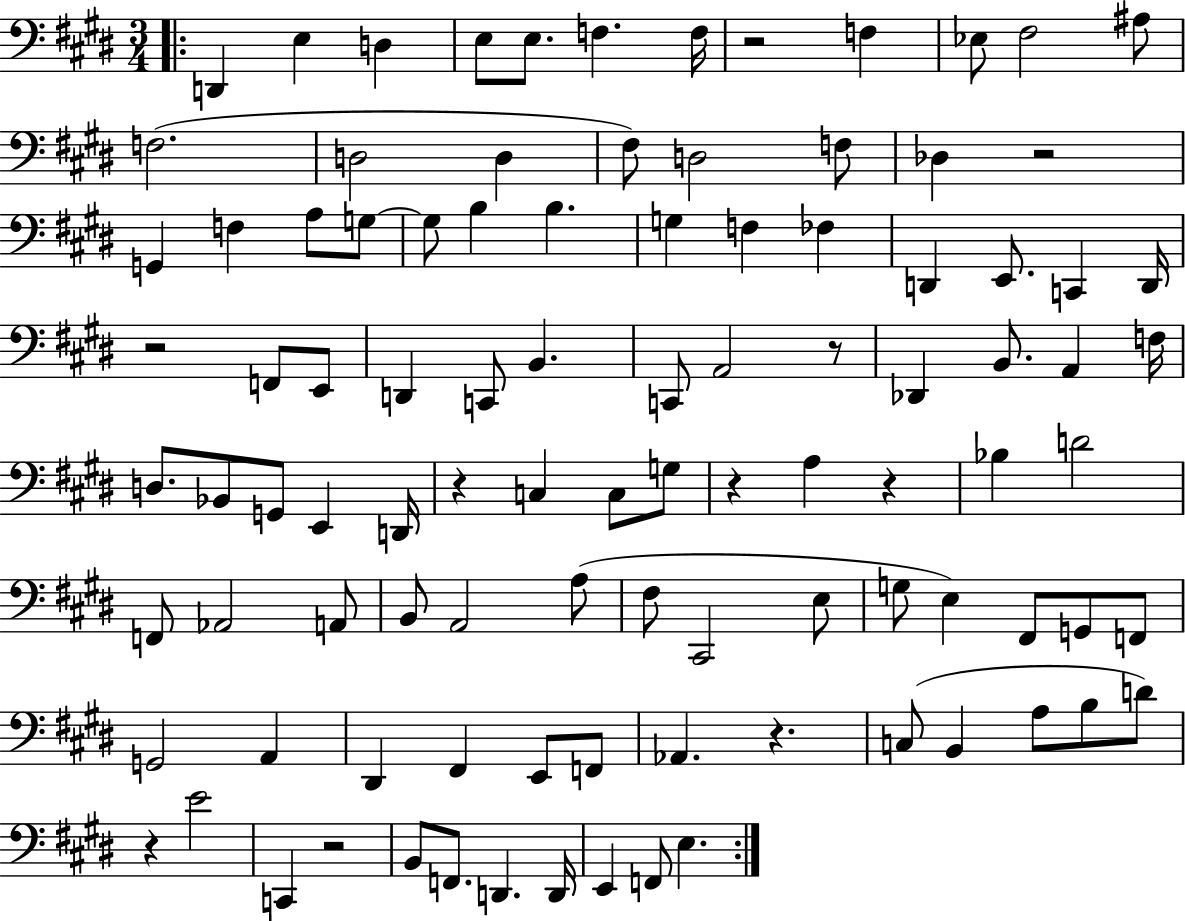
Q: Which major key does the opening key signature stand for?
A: E major